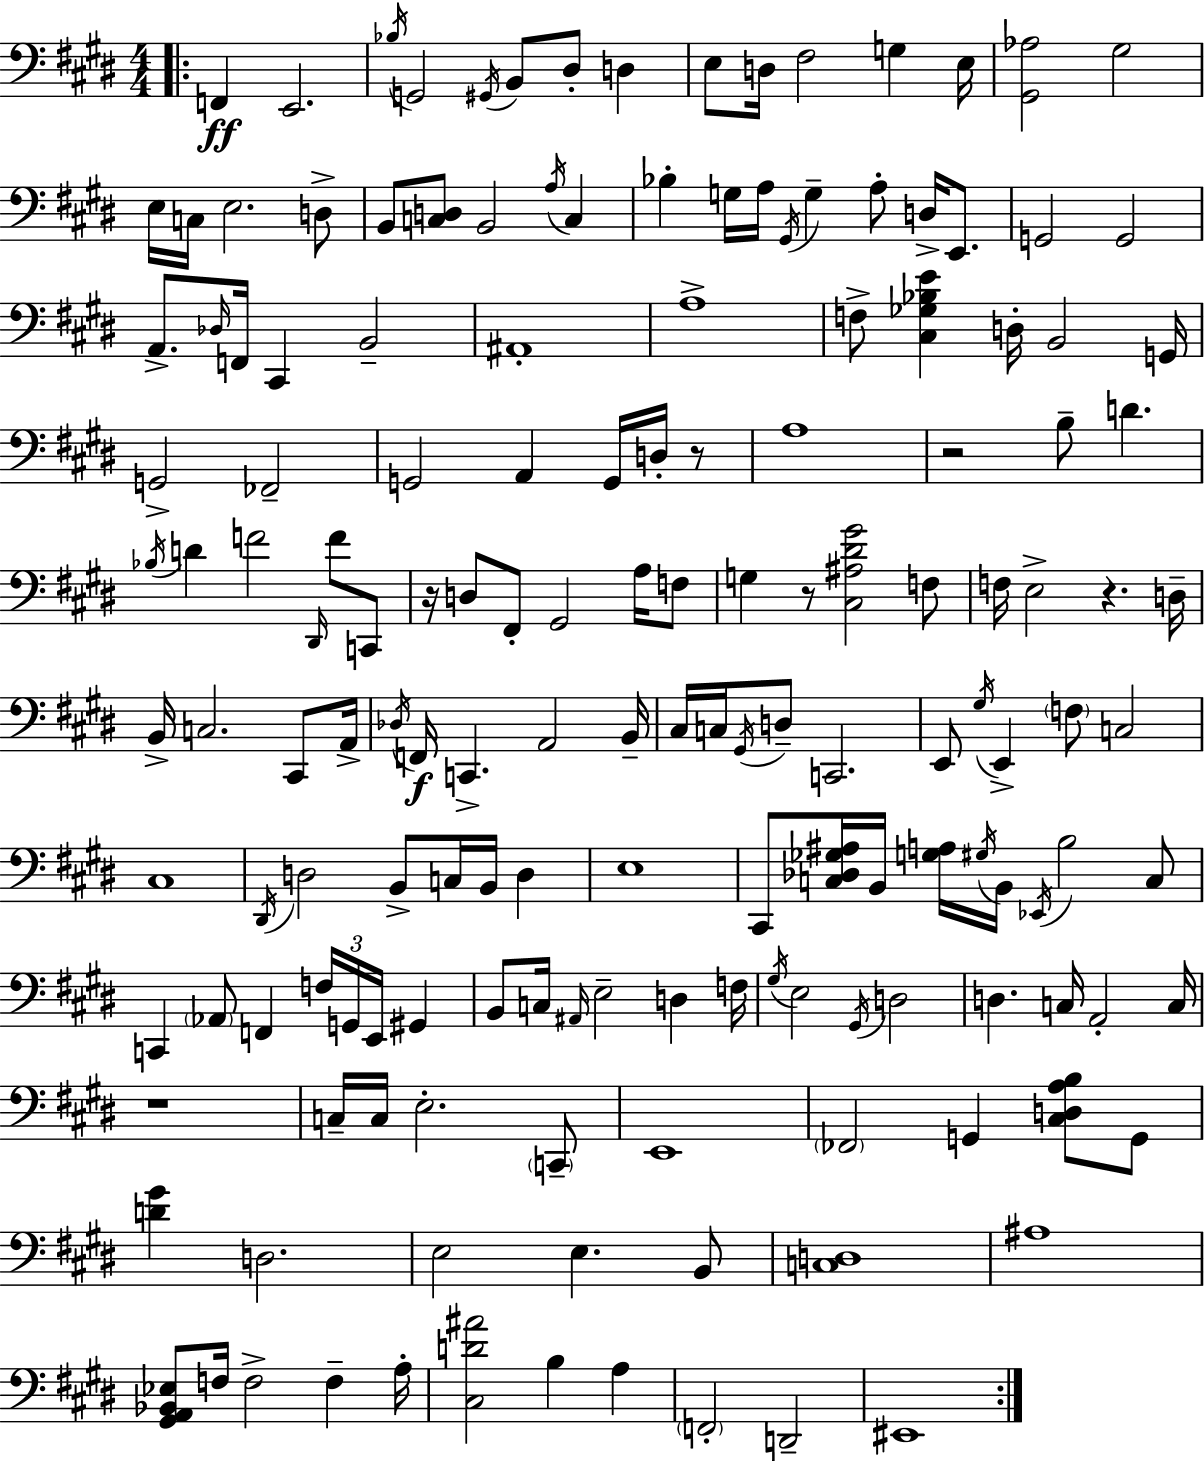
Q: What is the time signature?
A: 4/4